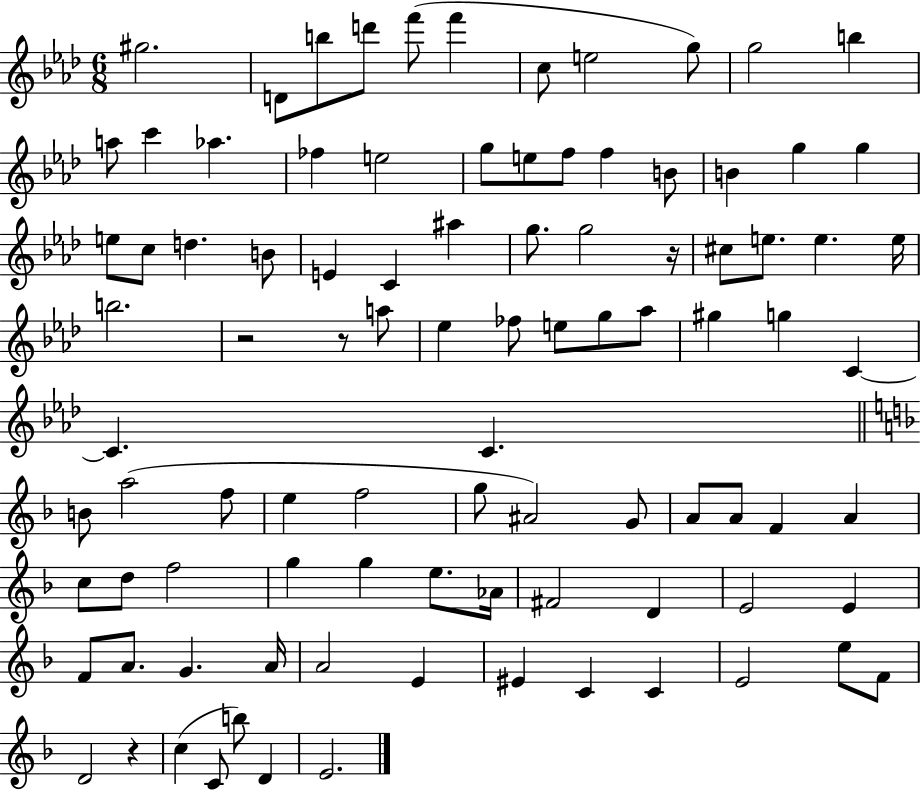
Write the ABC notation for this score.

X:1
T:
M:6/8
L:1/8
K:Ab
^g6 | =D =b =d' (f' f'2 | c =e4 g) | g4 =b2 |
=a c'2 _a3 | _f2 =e4 | g =e f f2 =B | =B2 g2 g2 |
=e c =d3 =B | =E2 C2 ^a2 | g3/2 g4 z/2 | ^c =e3/2 =e3 =e/2 |
=b6 | z4 z =a | e2 _f =e g a | ^g2 =g2 C2- |
C3 C3 ||
K:F
=B (a4 f | e2 f4 | g ^A4) G | A A F2 A2 |
c d f4 | g2 g2 e3/2 _A/2 | ^F4 D2 | E4 E2 |
F A3/2 G3 A/2 | A4 E2 | ^E2 C2 C2 | E4 e F |
D4 z2 | (c2 C =b) D2 | E6 |]